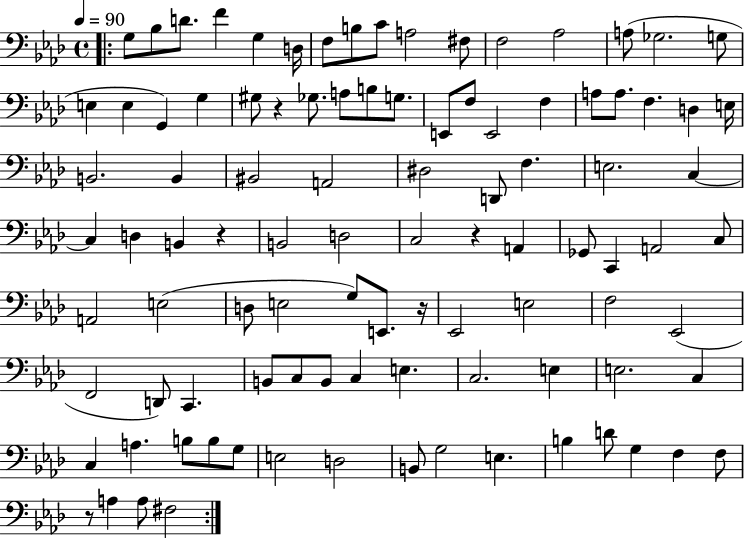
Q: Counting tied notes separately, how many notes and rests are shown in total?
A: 99